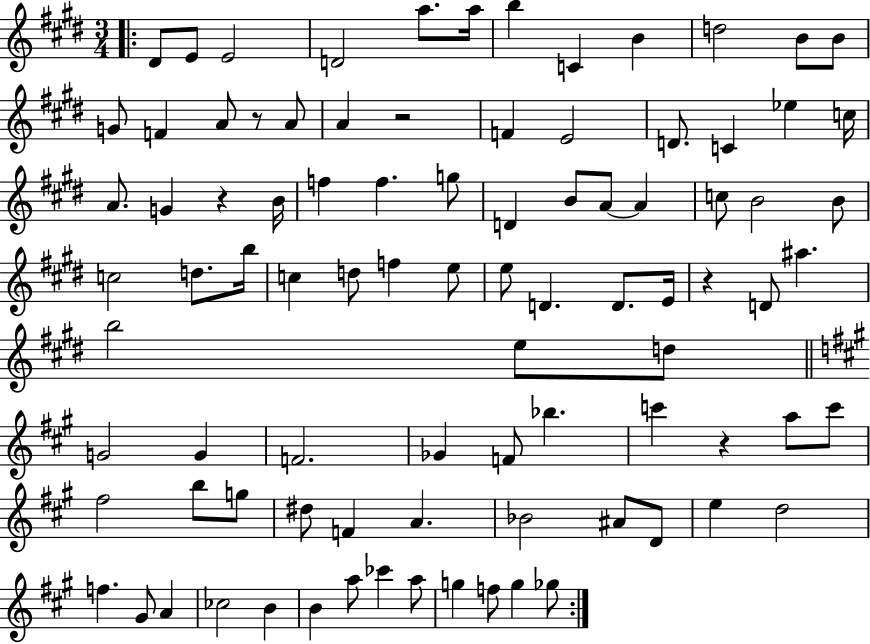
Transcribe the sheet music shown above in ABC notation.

X:1
T:
M:3/4
L:1/8
K:E
|: D E E4 | =D4 a3/2 a/2 | b2 =C2 B2 | =d4 B B |
=G =F2 A z A | A2 z4 | =F2 E4 | =D3/2 =C2 _e2 =c/2 |
A3/2 =G2 z2 B/2 | =f2 =f3 =g | =D2 B A- A2 | =c B4 B |
=c4 =d3/2 b/2 | =c2 =d =f2 e | e =D3 =D3/2 E/2 | z2 =D ^a3 |
b4 e =d ||
K:A
=G4 =G2 | =F6 | _G2 =F _b3 | =c'2 z2 a =c' |
f4 b =g | ^d =F2 A3 | _B4 ^A D | e2 d4 |
=f3 G A2 | _c4 B2 | B2 a _c'2 a | =g2 =f =g2 _g :|